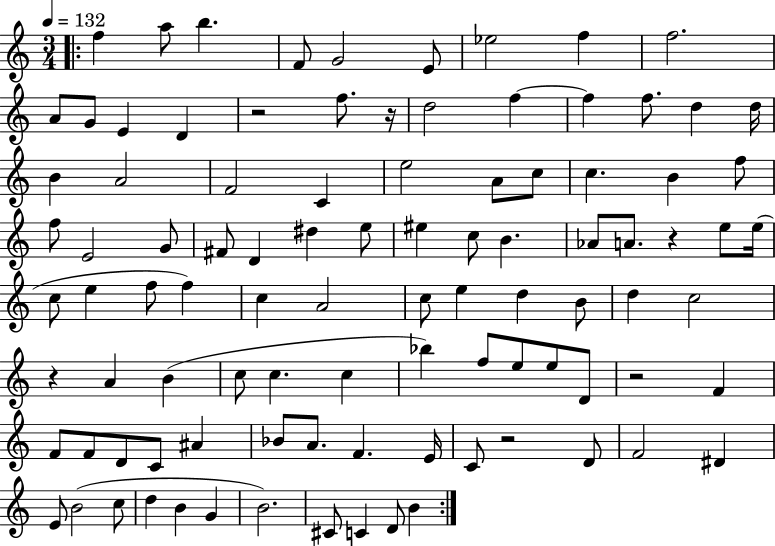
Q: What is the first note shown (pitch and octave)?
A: F5